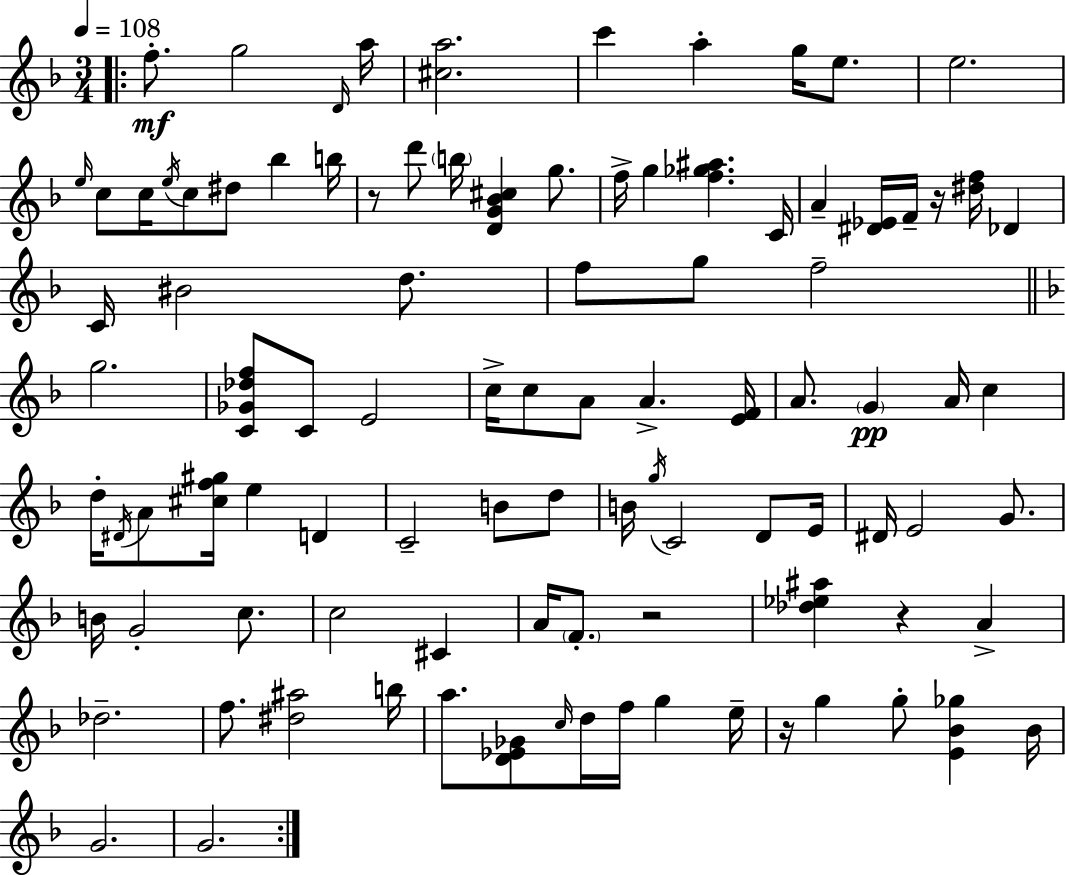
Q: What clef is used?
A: treble